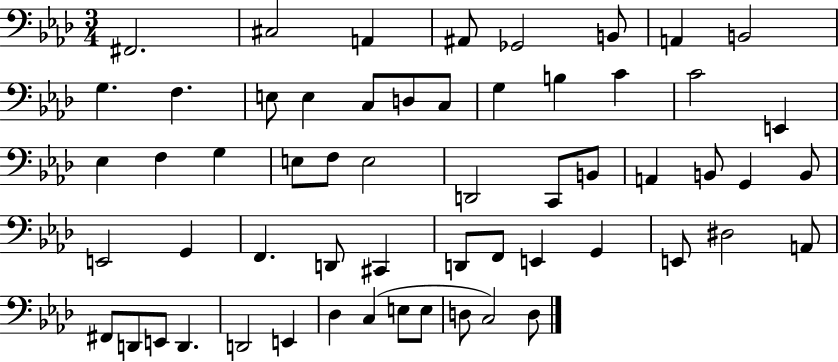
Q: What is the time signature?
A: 3/4